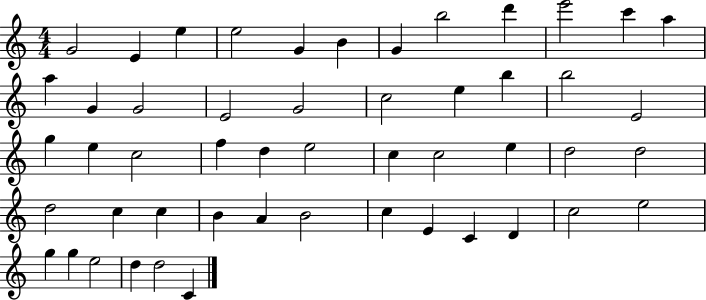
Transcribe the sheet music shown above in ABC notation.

X:1
T:
M:4/4
L:1/8
K:C
G4 E2 e2 | e4 G2 B2 | G2 b4 d'2 | e'4 c'2 a2 |
a2 G2 G4 | E4 G4 | c4 e2 b2 | b4 E4 |
g2 e2 c4 | f2 d2 e4 | c2 c4 e2 | d4 d4 |
d4 c2 c2 | B2 A2 B4 | c2 E2 C2 D2 | c4 e4 |
g2 g2 e4 | d2 d4 C2 |]